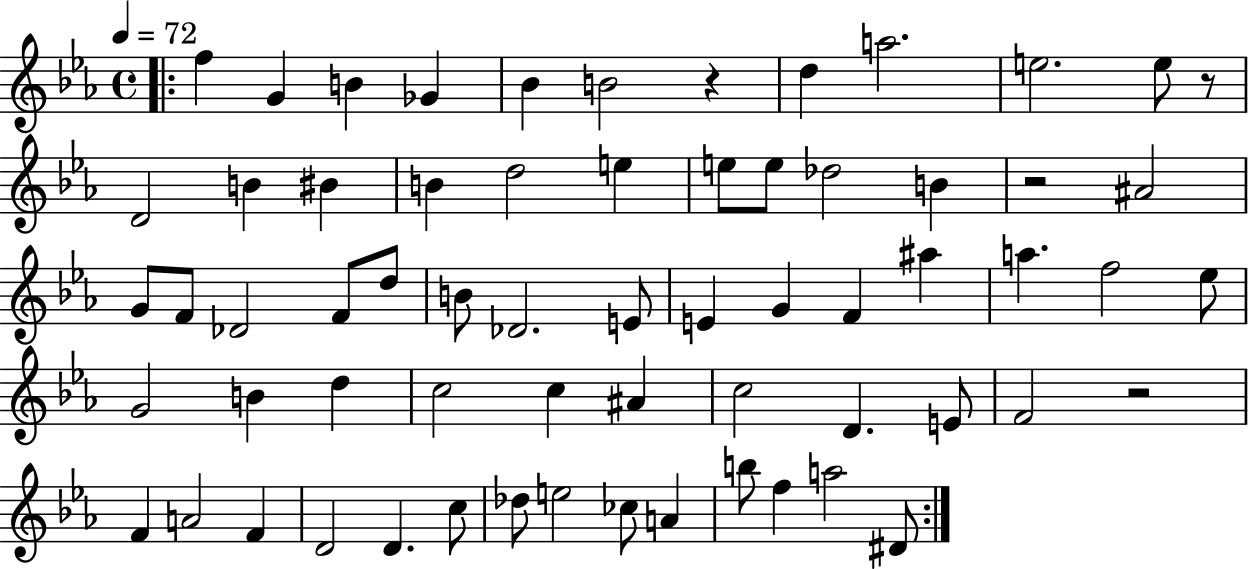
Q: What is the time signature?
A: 4/4